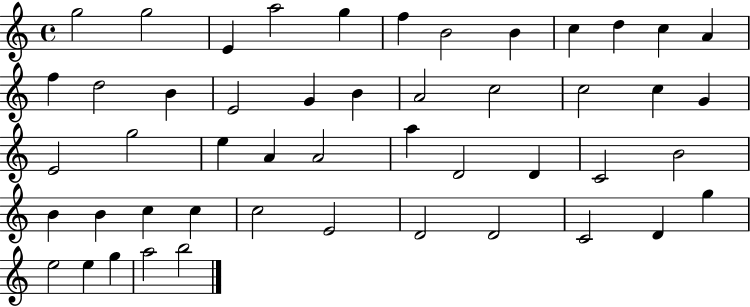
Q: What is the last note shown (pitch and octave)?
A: B5